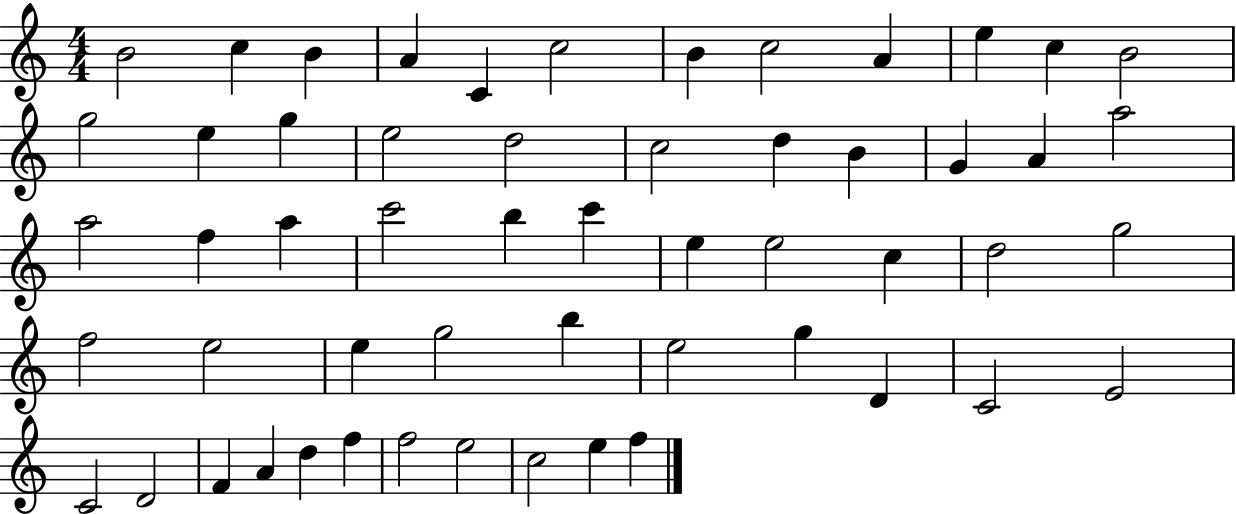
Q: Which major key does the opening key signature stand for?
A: C major